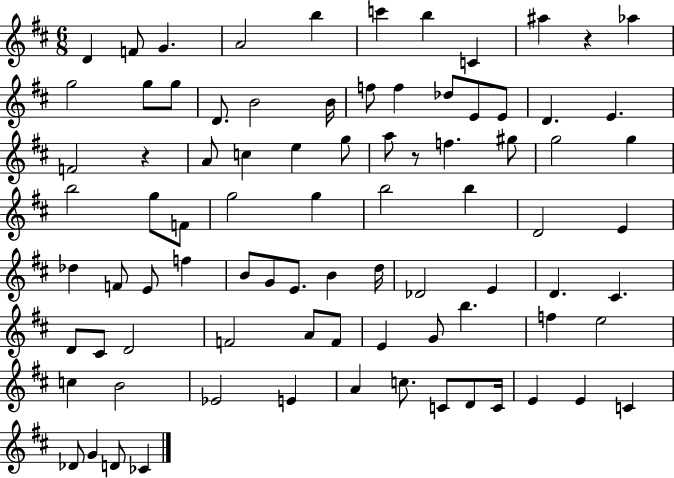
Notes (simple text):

D4/q F4/e G4/q. A4/h B5/q C6/q B5/q C4/q A#5/q R/q Ab5/q G5/h G5/e G5/e D4/e. B4/h B4/s F5/e F5/q Db5/e E4/e E4/e D4/q. E4/q. F4/h R/q A4/e C5/q E5/q G5/e A5/e R/e F5/q. G#5/e G5/h G5/q B5/h G5/e F4/e G5/h G5/q B5/h B5/q D4/h E4/q Db5/q F4/e E4/e F5/q B4/e G4/e E4/e. B4/q D5/s Db4/h E4/q D4/q. C#4/q. D4/e C#4/e D4/h F4/h A4/e F4/e E4/q G4/e B5/q. F5/q E5/h C5/q B4/h Eb4/h E4/q A4/q C5/e. C4/e D4/e C4/s E4/q E4/q C4/q Db4/e G4/q D4/e Cb4/q